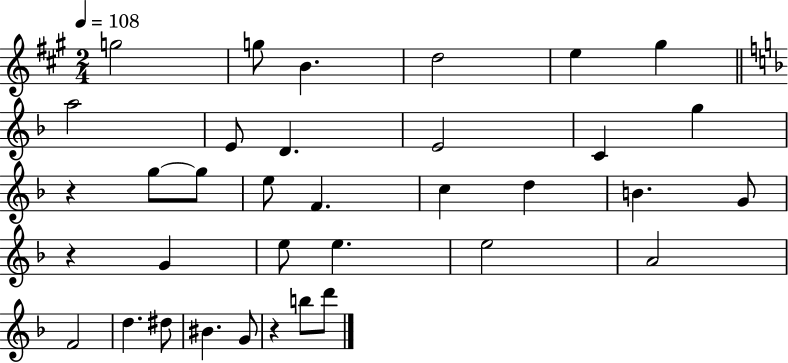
X:1
T:
M:2/4
L:1/8
Q:1/4=108
K:A
=g4 | =g B3 | d4 | e2 g2 ||
K:F
a4 | E D3 | E4 | C2 g2 |
z2 g- g | e F3 | c2 d2 | =B3 G |
z2 G2 | e e3 | e4 | A4 |
F4 | d3 ^d | ^B3 G | z2 =b d' |]